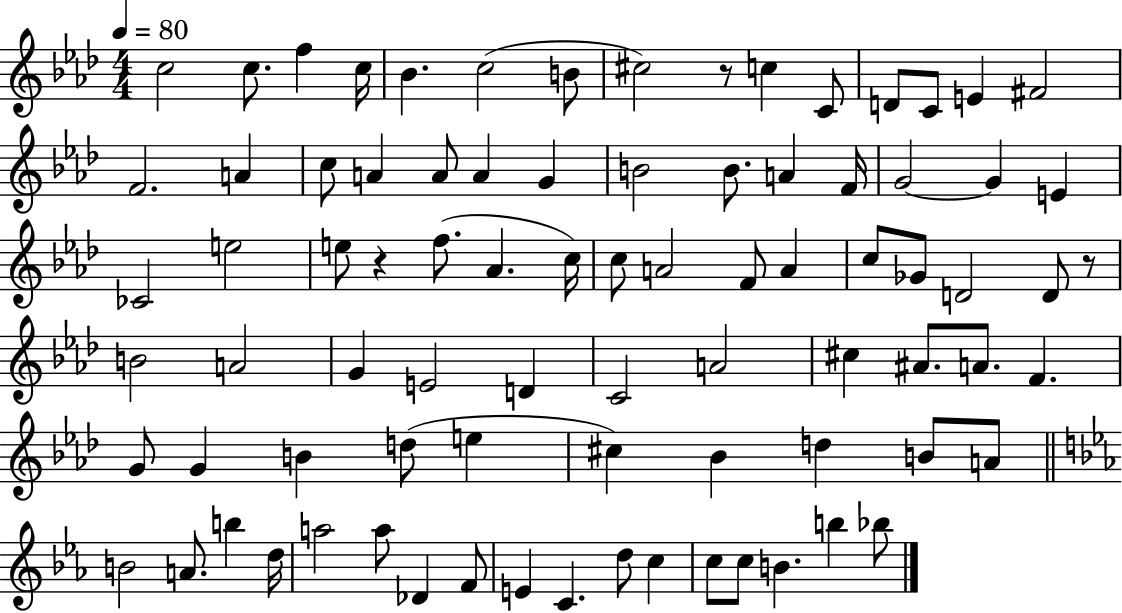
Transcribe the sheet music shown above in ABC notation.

X:1
T:
M:4/4
L:1/8
Q:1/4=80
K:Ab
c4 c3/2 f2 c/2 | B3 (c4 =B | ^c4) z =c2 =C | =D C =E2 ^F4 |
F6 =A2 | c =A2 =A =A2 G2 | =B4 =B3/2 =A2 F/2 | G4- G2 =E2 |
_C4 =e4 | =e z2 (f3/2 A3 c/2) | c =A4 F =A2 | c _G =D4 =D z |
=B4 =A4 | G2 =E4 =D2 | C4 =A4 | ^c2 ^A3/2 =A3/2 F3 |
G G2 =B2 (=d =e2 | ^c2) B2 =d2 =B =A ||
K:Eb
=B4 =A3/2 =b2 d/2 | =a4 =a _D2 F | =E2 C3 d c2 | c c =B3 =b2 _b |]